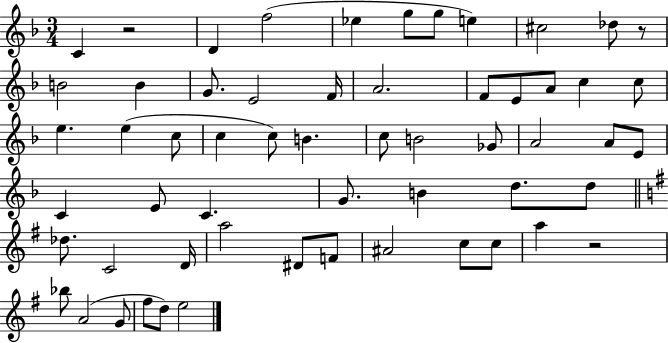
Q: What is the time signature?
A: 3/4